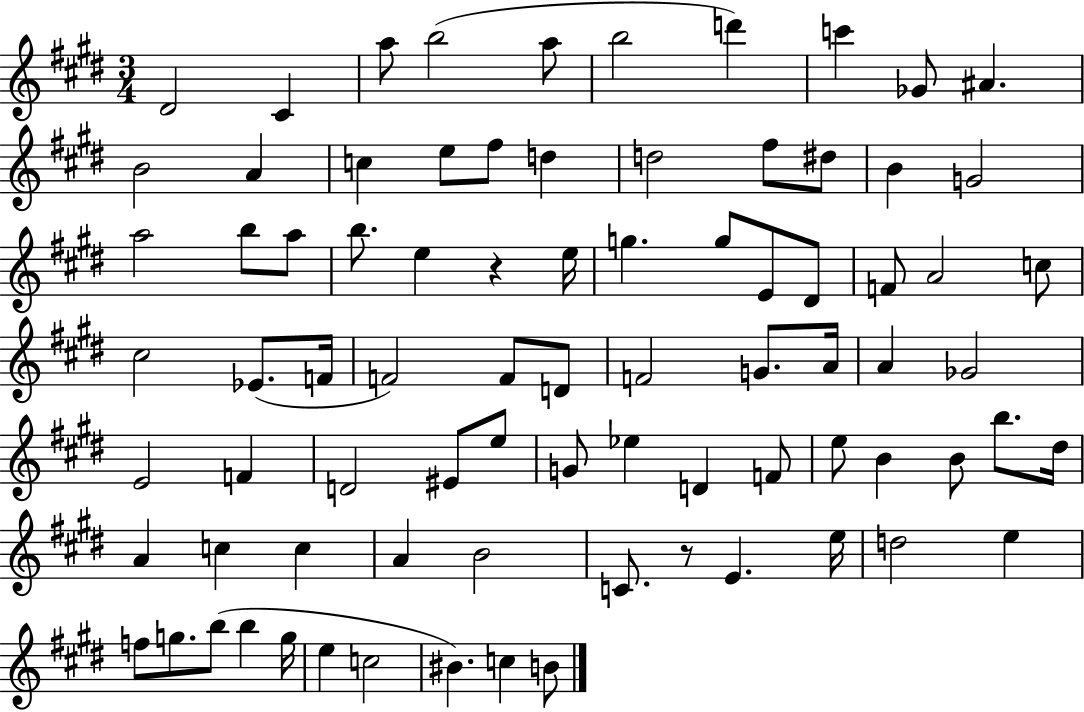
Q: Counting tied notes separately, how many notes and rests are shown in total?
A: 81